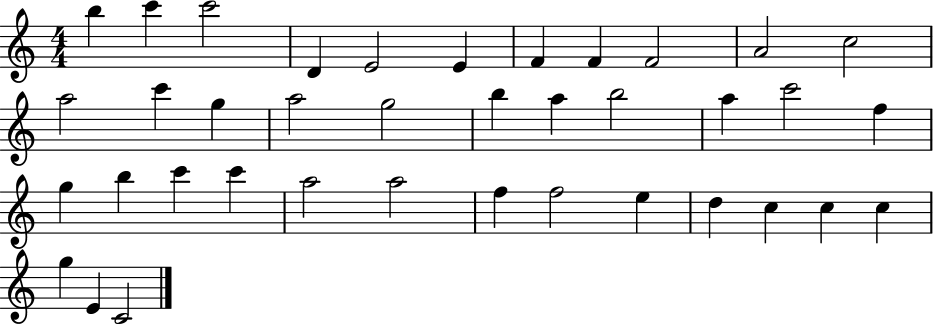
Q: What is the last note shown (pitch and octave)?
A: C4